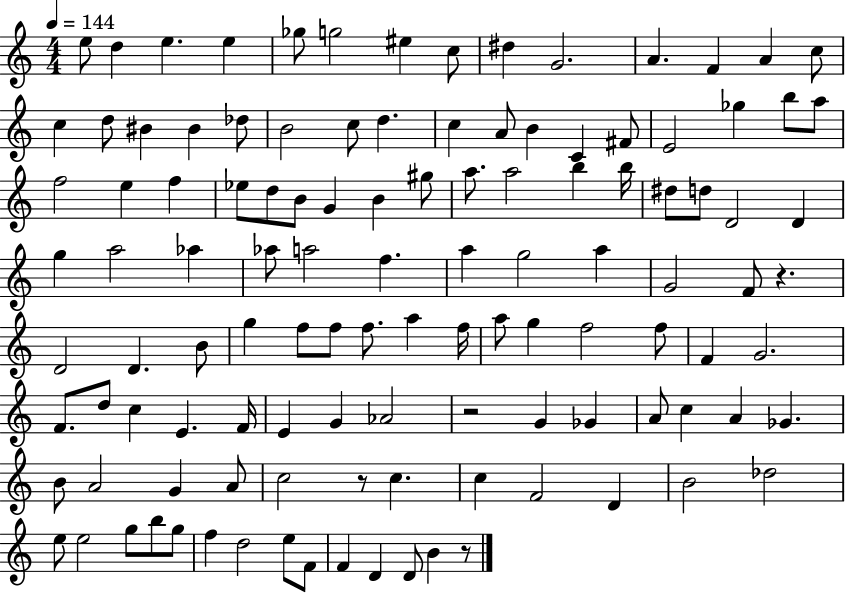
X:1
T:
M:4/4
L:1/8
Q:1/4=144
K:C
e d2 e3 e2 | _g =g4 ^e2 c | ^d2 G6 | A3 F2 A2 c |
c2 d ^B2 ^B2 _d | B4 c d3 | c2 A B2 C2 ^F | E4 _g2 b a |
f4 e2 f2 | _e d B G2 B2 ^g | a3/2 a4 b2 b/2 | ^d =d =D4 =D2 |
g2 a4 _a2 | _a =a4 f3 | a2 g4 a2 | G4 F z3 |
D4 D3 B | g2 f f f3/2 a2 f/2 | a g2 f4 f | F2 G6 |
F3/2 d c2 E3 F/2 | E2 G2 _A4 | z4 G2 _G2 | A c2 A2 _G3 |
B A4 G2 A | c4 z c3 | c2 F4 D2 | B4 _d4 |
e e4 g b g | f2 d4 e F | F2 D2 D B2 z |]